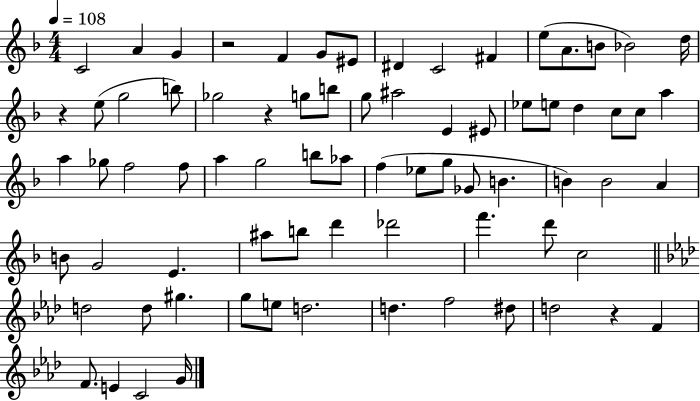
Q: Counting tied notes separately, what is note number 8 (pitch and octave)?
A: C4